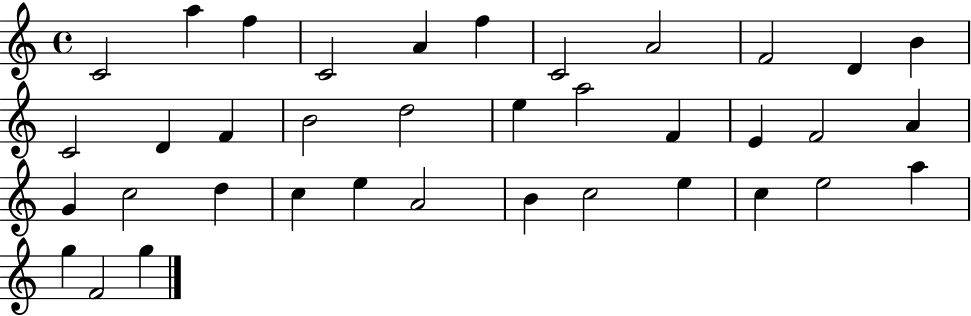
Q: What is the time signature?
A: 4/4